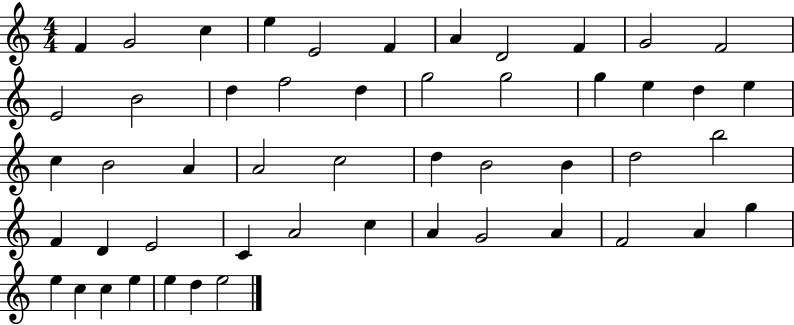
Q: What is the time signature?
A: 4/4